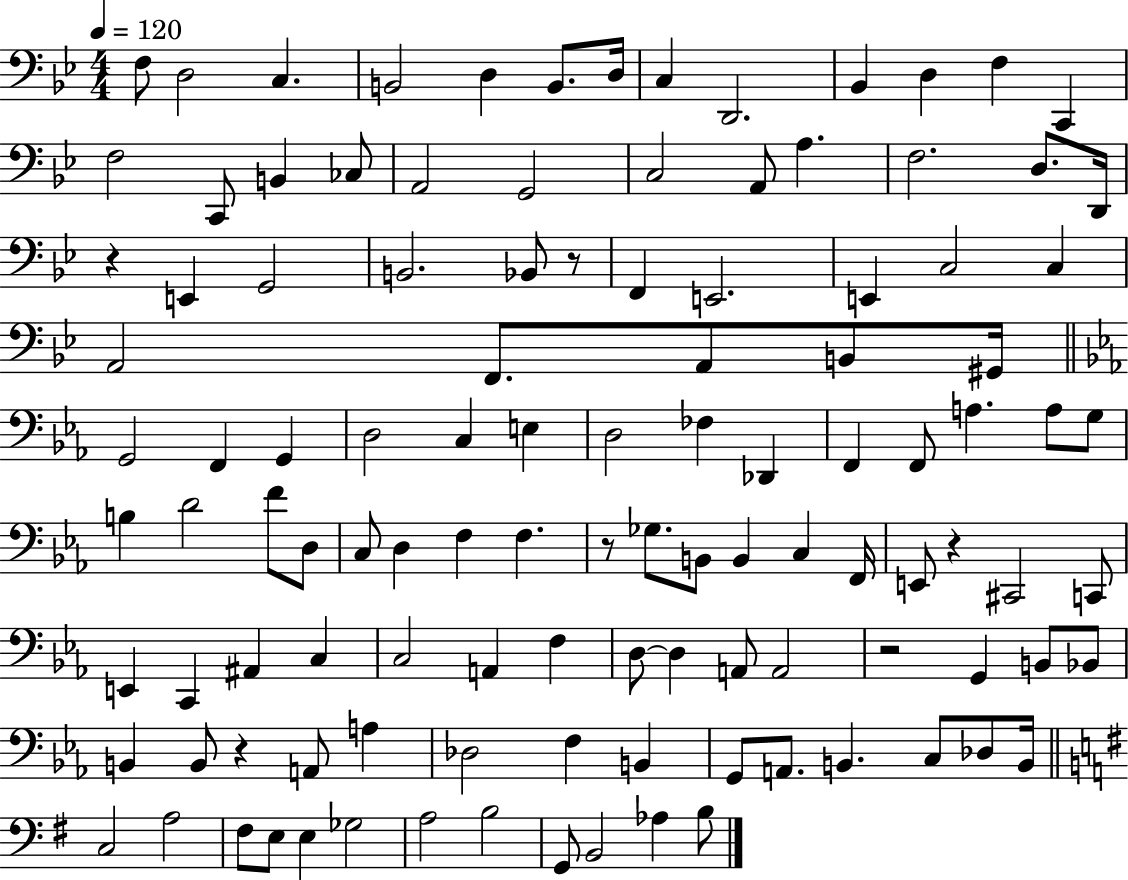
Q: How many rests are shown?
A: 6